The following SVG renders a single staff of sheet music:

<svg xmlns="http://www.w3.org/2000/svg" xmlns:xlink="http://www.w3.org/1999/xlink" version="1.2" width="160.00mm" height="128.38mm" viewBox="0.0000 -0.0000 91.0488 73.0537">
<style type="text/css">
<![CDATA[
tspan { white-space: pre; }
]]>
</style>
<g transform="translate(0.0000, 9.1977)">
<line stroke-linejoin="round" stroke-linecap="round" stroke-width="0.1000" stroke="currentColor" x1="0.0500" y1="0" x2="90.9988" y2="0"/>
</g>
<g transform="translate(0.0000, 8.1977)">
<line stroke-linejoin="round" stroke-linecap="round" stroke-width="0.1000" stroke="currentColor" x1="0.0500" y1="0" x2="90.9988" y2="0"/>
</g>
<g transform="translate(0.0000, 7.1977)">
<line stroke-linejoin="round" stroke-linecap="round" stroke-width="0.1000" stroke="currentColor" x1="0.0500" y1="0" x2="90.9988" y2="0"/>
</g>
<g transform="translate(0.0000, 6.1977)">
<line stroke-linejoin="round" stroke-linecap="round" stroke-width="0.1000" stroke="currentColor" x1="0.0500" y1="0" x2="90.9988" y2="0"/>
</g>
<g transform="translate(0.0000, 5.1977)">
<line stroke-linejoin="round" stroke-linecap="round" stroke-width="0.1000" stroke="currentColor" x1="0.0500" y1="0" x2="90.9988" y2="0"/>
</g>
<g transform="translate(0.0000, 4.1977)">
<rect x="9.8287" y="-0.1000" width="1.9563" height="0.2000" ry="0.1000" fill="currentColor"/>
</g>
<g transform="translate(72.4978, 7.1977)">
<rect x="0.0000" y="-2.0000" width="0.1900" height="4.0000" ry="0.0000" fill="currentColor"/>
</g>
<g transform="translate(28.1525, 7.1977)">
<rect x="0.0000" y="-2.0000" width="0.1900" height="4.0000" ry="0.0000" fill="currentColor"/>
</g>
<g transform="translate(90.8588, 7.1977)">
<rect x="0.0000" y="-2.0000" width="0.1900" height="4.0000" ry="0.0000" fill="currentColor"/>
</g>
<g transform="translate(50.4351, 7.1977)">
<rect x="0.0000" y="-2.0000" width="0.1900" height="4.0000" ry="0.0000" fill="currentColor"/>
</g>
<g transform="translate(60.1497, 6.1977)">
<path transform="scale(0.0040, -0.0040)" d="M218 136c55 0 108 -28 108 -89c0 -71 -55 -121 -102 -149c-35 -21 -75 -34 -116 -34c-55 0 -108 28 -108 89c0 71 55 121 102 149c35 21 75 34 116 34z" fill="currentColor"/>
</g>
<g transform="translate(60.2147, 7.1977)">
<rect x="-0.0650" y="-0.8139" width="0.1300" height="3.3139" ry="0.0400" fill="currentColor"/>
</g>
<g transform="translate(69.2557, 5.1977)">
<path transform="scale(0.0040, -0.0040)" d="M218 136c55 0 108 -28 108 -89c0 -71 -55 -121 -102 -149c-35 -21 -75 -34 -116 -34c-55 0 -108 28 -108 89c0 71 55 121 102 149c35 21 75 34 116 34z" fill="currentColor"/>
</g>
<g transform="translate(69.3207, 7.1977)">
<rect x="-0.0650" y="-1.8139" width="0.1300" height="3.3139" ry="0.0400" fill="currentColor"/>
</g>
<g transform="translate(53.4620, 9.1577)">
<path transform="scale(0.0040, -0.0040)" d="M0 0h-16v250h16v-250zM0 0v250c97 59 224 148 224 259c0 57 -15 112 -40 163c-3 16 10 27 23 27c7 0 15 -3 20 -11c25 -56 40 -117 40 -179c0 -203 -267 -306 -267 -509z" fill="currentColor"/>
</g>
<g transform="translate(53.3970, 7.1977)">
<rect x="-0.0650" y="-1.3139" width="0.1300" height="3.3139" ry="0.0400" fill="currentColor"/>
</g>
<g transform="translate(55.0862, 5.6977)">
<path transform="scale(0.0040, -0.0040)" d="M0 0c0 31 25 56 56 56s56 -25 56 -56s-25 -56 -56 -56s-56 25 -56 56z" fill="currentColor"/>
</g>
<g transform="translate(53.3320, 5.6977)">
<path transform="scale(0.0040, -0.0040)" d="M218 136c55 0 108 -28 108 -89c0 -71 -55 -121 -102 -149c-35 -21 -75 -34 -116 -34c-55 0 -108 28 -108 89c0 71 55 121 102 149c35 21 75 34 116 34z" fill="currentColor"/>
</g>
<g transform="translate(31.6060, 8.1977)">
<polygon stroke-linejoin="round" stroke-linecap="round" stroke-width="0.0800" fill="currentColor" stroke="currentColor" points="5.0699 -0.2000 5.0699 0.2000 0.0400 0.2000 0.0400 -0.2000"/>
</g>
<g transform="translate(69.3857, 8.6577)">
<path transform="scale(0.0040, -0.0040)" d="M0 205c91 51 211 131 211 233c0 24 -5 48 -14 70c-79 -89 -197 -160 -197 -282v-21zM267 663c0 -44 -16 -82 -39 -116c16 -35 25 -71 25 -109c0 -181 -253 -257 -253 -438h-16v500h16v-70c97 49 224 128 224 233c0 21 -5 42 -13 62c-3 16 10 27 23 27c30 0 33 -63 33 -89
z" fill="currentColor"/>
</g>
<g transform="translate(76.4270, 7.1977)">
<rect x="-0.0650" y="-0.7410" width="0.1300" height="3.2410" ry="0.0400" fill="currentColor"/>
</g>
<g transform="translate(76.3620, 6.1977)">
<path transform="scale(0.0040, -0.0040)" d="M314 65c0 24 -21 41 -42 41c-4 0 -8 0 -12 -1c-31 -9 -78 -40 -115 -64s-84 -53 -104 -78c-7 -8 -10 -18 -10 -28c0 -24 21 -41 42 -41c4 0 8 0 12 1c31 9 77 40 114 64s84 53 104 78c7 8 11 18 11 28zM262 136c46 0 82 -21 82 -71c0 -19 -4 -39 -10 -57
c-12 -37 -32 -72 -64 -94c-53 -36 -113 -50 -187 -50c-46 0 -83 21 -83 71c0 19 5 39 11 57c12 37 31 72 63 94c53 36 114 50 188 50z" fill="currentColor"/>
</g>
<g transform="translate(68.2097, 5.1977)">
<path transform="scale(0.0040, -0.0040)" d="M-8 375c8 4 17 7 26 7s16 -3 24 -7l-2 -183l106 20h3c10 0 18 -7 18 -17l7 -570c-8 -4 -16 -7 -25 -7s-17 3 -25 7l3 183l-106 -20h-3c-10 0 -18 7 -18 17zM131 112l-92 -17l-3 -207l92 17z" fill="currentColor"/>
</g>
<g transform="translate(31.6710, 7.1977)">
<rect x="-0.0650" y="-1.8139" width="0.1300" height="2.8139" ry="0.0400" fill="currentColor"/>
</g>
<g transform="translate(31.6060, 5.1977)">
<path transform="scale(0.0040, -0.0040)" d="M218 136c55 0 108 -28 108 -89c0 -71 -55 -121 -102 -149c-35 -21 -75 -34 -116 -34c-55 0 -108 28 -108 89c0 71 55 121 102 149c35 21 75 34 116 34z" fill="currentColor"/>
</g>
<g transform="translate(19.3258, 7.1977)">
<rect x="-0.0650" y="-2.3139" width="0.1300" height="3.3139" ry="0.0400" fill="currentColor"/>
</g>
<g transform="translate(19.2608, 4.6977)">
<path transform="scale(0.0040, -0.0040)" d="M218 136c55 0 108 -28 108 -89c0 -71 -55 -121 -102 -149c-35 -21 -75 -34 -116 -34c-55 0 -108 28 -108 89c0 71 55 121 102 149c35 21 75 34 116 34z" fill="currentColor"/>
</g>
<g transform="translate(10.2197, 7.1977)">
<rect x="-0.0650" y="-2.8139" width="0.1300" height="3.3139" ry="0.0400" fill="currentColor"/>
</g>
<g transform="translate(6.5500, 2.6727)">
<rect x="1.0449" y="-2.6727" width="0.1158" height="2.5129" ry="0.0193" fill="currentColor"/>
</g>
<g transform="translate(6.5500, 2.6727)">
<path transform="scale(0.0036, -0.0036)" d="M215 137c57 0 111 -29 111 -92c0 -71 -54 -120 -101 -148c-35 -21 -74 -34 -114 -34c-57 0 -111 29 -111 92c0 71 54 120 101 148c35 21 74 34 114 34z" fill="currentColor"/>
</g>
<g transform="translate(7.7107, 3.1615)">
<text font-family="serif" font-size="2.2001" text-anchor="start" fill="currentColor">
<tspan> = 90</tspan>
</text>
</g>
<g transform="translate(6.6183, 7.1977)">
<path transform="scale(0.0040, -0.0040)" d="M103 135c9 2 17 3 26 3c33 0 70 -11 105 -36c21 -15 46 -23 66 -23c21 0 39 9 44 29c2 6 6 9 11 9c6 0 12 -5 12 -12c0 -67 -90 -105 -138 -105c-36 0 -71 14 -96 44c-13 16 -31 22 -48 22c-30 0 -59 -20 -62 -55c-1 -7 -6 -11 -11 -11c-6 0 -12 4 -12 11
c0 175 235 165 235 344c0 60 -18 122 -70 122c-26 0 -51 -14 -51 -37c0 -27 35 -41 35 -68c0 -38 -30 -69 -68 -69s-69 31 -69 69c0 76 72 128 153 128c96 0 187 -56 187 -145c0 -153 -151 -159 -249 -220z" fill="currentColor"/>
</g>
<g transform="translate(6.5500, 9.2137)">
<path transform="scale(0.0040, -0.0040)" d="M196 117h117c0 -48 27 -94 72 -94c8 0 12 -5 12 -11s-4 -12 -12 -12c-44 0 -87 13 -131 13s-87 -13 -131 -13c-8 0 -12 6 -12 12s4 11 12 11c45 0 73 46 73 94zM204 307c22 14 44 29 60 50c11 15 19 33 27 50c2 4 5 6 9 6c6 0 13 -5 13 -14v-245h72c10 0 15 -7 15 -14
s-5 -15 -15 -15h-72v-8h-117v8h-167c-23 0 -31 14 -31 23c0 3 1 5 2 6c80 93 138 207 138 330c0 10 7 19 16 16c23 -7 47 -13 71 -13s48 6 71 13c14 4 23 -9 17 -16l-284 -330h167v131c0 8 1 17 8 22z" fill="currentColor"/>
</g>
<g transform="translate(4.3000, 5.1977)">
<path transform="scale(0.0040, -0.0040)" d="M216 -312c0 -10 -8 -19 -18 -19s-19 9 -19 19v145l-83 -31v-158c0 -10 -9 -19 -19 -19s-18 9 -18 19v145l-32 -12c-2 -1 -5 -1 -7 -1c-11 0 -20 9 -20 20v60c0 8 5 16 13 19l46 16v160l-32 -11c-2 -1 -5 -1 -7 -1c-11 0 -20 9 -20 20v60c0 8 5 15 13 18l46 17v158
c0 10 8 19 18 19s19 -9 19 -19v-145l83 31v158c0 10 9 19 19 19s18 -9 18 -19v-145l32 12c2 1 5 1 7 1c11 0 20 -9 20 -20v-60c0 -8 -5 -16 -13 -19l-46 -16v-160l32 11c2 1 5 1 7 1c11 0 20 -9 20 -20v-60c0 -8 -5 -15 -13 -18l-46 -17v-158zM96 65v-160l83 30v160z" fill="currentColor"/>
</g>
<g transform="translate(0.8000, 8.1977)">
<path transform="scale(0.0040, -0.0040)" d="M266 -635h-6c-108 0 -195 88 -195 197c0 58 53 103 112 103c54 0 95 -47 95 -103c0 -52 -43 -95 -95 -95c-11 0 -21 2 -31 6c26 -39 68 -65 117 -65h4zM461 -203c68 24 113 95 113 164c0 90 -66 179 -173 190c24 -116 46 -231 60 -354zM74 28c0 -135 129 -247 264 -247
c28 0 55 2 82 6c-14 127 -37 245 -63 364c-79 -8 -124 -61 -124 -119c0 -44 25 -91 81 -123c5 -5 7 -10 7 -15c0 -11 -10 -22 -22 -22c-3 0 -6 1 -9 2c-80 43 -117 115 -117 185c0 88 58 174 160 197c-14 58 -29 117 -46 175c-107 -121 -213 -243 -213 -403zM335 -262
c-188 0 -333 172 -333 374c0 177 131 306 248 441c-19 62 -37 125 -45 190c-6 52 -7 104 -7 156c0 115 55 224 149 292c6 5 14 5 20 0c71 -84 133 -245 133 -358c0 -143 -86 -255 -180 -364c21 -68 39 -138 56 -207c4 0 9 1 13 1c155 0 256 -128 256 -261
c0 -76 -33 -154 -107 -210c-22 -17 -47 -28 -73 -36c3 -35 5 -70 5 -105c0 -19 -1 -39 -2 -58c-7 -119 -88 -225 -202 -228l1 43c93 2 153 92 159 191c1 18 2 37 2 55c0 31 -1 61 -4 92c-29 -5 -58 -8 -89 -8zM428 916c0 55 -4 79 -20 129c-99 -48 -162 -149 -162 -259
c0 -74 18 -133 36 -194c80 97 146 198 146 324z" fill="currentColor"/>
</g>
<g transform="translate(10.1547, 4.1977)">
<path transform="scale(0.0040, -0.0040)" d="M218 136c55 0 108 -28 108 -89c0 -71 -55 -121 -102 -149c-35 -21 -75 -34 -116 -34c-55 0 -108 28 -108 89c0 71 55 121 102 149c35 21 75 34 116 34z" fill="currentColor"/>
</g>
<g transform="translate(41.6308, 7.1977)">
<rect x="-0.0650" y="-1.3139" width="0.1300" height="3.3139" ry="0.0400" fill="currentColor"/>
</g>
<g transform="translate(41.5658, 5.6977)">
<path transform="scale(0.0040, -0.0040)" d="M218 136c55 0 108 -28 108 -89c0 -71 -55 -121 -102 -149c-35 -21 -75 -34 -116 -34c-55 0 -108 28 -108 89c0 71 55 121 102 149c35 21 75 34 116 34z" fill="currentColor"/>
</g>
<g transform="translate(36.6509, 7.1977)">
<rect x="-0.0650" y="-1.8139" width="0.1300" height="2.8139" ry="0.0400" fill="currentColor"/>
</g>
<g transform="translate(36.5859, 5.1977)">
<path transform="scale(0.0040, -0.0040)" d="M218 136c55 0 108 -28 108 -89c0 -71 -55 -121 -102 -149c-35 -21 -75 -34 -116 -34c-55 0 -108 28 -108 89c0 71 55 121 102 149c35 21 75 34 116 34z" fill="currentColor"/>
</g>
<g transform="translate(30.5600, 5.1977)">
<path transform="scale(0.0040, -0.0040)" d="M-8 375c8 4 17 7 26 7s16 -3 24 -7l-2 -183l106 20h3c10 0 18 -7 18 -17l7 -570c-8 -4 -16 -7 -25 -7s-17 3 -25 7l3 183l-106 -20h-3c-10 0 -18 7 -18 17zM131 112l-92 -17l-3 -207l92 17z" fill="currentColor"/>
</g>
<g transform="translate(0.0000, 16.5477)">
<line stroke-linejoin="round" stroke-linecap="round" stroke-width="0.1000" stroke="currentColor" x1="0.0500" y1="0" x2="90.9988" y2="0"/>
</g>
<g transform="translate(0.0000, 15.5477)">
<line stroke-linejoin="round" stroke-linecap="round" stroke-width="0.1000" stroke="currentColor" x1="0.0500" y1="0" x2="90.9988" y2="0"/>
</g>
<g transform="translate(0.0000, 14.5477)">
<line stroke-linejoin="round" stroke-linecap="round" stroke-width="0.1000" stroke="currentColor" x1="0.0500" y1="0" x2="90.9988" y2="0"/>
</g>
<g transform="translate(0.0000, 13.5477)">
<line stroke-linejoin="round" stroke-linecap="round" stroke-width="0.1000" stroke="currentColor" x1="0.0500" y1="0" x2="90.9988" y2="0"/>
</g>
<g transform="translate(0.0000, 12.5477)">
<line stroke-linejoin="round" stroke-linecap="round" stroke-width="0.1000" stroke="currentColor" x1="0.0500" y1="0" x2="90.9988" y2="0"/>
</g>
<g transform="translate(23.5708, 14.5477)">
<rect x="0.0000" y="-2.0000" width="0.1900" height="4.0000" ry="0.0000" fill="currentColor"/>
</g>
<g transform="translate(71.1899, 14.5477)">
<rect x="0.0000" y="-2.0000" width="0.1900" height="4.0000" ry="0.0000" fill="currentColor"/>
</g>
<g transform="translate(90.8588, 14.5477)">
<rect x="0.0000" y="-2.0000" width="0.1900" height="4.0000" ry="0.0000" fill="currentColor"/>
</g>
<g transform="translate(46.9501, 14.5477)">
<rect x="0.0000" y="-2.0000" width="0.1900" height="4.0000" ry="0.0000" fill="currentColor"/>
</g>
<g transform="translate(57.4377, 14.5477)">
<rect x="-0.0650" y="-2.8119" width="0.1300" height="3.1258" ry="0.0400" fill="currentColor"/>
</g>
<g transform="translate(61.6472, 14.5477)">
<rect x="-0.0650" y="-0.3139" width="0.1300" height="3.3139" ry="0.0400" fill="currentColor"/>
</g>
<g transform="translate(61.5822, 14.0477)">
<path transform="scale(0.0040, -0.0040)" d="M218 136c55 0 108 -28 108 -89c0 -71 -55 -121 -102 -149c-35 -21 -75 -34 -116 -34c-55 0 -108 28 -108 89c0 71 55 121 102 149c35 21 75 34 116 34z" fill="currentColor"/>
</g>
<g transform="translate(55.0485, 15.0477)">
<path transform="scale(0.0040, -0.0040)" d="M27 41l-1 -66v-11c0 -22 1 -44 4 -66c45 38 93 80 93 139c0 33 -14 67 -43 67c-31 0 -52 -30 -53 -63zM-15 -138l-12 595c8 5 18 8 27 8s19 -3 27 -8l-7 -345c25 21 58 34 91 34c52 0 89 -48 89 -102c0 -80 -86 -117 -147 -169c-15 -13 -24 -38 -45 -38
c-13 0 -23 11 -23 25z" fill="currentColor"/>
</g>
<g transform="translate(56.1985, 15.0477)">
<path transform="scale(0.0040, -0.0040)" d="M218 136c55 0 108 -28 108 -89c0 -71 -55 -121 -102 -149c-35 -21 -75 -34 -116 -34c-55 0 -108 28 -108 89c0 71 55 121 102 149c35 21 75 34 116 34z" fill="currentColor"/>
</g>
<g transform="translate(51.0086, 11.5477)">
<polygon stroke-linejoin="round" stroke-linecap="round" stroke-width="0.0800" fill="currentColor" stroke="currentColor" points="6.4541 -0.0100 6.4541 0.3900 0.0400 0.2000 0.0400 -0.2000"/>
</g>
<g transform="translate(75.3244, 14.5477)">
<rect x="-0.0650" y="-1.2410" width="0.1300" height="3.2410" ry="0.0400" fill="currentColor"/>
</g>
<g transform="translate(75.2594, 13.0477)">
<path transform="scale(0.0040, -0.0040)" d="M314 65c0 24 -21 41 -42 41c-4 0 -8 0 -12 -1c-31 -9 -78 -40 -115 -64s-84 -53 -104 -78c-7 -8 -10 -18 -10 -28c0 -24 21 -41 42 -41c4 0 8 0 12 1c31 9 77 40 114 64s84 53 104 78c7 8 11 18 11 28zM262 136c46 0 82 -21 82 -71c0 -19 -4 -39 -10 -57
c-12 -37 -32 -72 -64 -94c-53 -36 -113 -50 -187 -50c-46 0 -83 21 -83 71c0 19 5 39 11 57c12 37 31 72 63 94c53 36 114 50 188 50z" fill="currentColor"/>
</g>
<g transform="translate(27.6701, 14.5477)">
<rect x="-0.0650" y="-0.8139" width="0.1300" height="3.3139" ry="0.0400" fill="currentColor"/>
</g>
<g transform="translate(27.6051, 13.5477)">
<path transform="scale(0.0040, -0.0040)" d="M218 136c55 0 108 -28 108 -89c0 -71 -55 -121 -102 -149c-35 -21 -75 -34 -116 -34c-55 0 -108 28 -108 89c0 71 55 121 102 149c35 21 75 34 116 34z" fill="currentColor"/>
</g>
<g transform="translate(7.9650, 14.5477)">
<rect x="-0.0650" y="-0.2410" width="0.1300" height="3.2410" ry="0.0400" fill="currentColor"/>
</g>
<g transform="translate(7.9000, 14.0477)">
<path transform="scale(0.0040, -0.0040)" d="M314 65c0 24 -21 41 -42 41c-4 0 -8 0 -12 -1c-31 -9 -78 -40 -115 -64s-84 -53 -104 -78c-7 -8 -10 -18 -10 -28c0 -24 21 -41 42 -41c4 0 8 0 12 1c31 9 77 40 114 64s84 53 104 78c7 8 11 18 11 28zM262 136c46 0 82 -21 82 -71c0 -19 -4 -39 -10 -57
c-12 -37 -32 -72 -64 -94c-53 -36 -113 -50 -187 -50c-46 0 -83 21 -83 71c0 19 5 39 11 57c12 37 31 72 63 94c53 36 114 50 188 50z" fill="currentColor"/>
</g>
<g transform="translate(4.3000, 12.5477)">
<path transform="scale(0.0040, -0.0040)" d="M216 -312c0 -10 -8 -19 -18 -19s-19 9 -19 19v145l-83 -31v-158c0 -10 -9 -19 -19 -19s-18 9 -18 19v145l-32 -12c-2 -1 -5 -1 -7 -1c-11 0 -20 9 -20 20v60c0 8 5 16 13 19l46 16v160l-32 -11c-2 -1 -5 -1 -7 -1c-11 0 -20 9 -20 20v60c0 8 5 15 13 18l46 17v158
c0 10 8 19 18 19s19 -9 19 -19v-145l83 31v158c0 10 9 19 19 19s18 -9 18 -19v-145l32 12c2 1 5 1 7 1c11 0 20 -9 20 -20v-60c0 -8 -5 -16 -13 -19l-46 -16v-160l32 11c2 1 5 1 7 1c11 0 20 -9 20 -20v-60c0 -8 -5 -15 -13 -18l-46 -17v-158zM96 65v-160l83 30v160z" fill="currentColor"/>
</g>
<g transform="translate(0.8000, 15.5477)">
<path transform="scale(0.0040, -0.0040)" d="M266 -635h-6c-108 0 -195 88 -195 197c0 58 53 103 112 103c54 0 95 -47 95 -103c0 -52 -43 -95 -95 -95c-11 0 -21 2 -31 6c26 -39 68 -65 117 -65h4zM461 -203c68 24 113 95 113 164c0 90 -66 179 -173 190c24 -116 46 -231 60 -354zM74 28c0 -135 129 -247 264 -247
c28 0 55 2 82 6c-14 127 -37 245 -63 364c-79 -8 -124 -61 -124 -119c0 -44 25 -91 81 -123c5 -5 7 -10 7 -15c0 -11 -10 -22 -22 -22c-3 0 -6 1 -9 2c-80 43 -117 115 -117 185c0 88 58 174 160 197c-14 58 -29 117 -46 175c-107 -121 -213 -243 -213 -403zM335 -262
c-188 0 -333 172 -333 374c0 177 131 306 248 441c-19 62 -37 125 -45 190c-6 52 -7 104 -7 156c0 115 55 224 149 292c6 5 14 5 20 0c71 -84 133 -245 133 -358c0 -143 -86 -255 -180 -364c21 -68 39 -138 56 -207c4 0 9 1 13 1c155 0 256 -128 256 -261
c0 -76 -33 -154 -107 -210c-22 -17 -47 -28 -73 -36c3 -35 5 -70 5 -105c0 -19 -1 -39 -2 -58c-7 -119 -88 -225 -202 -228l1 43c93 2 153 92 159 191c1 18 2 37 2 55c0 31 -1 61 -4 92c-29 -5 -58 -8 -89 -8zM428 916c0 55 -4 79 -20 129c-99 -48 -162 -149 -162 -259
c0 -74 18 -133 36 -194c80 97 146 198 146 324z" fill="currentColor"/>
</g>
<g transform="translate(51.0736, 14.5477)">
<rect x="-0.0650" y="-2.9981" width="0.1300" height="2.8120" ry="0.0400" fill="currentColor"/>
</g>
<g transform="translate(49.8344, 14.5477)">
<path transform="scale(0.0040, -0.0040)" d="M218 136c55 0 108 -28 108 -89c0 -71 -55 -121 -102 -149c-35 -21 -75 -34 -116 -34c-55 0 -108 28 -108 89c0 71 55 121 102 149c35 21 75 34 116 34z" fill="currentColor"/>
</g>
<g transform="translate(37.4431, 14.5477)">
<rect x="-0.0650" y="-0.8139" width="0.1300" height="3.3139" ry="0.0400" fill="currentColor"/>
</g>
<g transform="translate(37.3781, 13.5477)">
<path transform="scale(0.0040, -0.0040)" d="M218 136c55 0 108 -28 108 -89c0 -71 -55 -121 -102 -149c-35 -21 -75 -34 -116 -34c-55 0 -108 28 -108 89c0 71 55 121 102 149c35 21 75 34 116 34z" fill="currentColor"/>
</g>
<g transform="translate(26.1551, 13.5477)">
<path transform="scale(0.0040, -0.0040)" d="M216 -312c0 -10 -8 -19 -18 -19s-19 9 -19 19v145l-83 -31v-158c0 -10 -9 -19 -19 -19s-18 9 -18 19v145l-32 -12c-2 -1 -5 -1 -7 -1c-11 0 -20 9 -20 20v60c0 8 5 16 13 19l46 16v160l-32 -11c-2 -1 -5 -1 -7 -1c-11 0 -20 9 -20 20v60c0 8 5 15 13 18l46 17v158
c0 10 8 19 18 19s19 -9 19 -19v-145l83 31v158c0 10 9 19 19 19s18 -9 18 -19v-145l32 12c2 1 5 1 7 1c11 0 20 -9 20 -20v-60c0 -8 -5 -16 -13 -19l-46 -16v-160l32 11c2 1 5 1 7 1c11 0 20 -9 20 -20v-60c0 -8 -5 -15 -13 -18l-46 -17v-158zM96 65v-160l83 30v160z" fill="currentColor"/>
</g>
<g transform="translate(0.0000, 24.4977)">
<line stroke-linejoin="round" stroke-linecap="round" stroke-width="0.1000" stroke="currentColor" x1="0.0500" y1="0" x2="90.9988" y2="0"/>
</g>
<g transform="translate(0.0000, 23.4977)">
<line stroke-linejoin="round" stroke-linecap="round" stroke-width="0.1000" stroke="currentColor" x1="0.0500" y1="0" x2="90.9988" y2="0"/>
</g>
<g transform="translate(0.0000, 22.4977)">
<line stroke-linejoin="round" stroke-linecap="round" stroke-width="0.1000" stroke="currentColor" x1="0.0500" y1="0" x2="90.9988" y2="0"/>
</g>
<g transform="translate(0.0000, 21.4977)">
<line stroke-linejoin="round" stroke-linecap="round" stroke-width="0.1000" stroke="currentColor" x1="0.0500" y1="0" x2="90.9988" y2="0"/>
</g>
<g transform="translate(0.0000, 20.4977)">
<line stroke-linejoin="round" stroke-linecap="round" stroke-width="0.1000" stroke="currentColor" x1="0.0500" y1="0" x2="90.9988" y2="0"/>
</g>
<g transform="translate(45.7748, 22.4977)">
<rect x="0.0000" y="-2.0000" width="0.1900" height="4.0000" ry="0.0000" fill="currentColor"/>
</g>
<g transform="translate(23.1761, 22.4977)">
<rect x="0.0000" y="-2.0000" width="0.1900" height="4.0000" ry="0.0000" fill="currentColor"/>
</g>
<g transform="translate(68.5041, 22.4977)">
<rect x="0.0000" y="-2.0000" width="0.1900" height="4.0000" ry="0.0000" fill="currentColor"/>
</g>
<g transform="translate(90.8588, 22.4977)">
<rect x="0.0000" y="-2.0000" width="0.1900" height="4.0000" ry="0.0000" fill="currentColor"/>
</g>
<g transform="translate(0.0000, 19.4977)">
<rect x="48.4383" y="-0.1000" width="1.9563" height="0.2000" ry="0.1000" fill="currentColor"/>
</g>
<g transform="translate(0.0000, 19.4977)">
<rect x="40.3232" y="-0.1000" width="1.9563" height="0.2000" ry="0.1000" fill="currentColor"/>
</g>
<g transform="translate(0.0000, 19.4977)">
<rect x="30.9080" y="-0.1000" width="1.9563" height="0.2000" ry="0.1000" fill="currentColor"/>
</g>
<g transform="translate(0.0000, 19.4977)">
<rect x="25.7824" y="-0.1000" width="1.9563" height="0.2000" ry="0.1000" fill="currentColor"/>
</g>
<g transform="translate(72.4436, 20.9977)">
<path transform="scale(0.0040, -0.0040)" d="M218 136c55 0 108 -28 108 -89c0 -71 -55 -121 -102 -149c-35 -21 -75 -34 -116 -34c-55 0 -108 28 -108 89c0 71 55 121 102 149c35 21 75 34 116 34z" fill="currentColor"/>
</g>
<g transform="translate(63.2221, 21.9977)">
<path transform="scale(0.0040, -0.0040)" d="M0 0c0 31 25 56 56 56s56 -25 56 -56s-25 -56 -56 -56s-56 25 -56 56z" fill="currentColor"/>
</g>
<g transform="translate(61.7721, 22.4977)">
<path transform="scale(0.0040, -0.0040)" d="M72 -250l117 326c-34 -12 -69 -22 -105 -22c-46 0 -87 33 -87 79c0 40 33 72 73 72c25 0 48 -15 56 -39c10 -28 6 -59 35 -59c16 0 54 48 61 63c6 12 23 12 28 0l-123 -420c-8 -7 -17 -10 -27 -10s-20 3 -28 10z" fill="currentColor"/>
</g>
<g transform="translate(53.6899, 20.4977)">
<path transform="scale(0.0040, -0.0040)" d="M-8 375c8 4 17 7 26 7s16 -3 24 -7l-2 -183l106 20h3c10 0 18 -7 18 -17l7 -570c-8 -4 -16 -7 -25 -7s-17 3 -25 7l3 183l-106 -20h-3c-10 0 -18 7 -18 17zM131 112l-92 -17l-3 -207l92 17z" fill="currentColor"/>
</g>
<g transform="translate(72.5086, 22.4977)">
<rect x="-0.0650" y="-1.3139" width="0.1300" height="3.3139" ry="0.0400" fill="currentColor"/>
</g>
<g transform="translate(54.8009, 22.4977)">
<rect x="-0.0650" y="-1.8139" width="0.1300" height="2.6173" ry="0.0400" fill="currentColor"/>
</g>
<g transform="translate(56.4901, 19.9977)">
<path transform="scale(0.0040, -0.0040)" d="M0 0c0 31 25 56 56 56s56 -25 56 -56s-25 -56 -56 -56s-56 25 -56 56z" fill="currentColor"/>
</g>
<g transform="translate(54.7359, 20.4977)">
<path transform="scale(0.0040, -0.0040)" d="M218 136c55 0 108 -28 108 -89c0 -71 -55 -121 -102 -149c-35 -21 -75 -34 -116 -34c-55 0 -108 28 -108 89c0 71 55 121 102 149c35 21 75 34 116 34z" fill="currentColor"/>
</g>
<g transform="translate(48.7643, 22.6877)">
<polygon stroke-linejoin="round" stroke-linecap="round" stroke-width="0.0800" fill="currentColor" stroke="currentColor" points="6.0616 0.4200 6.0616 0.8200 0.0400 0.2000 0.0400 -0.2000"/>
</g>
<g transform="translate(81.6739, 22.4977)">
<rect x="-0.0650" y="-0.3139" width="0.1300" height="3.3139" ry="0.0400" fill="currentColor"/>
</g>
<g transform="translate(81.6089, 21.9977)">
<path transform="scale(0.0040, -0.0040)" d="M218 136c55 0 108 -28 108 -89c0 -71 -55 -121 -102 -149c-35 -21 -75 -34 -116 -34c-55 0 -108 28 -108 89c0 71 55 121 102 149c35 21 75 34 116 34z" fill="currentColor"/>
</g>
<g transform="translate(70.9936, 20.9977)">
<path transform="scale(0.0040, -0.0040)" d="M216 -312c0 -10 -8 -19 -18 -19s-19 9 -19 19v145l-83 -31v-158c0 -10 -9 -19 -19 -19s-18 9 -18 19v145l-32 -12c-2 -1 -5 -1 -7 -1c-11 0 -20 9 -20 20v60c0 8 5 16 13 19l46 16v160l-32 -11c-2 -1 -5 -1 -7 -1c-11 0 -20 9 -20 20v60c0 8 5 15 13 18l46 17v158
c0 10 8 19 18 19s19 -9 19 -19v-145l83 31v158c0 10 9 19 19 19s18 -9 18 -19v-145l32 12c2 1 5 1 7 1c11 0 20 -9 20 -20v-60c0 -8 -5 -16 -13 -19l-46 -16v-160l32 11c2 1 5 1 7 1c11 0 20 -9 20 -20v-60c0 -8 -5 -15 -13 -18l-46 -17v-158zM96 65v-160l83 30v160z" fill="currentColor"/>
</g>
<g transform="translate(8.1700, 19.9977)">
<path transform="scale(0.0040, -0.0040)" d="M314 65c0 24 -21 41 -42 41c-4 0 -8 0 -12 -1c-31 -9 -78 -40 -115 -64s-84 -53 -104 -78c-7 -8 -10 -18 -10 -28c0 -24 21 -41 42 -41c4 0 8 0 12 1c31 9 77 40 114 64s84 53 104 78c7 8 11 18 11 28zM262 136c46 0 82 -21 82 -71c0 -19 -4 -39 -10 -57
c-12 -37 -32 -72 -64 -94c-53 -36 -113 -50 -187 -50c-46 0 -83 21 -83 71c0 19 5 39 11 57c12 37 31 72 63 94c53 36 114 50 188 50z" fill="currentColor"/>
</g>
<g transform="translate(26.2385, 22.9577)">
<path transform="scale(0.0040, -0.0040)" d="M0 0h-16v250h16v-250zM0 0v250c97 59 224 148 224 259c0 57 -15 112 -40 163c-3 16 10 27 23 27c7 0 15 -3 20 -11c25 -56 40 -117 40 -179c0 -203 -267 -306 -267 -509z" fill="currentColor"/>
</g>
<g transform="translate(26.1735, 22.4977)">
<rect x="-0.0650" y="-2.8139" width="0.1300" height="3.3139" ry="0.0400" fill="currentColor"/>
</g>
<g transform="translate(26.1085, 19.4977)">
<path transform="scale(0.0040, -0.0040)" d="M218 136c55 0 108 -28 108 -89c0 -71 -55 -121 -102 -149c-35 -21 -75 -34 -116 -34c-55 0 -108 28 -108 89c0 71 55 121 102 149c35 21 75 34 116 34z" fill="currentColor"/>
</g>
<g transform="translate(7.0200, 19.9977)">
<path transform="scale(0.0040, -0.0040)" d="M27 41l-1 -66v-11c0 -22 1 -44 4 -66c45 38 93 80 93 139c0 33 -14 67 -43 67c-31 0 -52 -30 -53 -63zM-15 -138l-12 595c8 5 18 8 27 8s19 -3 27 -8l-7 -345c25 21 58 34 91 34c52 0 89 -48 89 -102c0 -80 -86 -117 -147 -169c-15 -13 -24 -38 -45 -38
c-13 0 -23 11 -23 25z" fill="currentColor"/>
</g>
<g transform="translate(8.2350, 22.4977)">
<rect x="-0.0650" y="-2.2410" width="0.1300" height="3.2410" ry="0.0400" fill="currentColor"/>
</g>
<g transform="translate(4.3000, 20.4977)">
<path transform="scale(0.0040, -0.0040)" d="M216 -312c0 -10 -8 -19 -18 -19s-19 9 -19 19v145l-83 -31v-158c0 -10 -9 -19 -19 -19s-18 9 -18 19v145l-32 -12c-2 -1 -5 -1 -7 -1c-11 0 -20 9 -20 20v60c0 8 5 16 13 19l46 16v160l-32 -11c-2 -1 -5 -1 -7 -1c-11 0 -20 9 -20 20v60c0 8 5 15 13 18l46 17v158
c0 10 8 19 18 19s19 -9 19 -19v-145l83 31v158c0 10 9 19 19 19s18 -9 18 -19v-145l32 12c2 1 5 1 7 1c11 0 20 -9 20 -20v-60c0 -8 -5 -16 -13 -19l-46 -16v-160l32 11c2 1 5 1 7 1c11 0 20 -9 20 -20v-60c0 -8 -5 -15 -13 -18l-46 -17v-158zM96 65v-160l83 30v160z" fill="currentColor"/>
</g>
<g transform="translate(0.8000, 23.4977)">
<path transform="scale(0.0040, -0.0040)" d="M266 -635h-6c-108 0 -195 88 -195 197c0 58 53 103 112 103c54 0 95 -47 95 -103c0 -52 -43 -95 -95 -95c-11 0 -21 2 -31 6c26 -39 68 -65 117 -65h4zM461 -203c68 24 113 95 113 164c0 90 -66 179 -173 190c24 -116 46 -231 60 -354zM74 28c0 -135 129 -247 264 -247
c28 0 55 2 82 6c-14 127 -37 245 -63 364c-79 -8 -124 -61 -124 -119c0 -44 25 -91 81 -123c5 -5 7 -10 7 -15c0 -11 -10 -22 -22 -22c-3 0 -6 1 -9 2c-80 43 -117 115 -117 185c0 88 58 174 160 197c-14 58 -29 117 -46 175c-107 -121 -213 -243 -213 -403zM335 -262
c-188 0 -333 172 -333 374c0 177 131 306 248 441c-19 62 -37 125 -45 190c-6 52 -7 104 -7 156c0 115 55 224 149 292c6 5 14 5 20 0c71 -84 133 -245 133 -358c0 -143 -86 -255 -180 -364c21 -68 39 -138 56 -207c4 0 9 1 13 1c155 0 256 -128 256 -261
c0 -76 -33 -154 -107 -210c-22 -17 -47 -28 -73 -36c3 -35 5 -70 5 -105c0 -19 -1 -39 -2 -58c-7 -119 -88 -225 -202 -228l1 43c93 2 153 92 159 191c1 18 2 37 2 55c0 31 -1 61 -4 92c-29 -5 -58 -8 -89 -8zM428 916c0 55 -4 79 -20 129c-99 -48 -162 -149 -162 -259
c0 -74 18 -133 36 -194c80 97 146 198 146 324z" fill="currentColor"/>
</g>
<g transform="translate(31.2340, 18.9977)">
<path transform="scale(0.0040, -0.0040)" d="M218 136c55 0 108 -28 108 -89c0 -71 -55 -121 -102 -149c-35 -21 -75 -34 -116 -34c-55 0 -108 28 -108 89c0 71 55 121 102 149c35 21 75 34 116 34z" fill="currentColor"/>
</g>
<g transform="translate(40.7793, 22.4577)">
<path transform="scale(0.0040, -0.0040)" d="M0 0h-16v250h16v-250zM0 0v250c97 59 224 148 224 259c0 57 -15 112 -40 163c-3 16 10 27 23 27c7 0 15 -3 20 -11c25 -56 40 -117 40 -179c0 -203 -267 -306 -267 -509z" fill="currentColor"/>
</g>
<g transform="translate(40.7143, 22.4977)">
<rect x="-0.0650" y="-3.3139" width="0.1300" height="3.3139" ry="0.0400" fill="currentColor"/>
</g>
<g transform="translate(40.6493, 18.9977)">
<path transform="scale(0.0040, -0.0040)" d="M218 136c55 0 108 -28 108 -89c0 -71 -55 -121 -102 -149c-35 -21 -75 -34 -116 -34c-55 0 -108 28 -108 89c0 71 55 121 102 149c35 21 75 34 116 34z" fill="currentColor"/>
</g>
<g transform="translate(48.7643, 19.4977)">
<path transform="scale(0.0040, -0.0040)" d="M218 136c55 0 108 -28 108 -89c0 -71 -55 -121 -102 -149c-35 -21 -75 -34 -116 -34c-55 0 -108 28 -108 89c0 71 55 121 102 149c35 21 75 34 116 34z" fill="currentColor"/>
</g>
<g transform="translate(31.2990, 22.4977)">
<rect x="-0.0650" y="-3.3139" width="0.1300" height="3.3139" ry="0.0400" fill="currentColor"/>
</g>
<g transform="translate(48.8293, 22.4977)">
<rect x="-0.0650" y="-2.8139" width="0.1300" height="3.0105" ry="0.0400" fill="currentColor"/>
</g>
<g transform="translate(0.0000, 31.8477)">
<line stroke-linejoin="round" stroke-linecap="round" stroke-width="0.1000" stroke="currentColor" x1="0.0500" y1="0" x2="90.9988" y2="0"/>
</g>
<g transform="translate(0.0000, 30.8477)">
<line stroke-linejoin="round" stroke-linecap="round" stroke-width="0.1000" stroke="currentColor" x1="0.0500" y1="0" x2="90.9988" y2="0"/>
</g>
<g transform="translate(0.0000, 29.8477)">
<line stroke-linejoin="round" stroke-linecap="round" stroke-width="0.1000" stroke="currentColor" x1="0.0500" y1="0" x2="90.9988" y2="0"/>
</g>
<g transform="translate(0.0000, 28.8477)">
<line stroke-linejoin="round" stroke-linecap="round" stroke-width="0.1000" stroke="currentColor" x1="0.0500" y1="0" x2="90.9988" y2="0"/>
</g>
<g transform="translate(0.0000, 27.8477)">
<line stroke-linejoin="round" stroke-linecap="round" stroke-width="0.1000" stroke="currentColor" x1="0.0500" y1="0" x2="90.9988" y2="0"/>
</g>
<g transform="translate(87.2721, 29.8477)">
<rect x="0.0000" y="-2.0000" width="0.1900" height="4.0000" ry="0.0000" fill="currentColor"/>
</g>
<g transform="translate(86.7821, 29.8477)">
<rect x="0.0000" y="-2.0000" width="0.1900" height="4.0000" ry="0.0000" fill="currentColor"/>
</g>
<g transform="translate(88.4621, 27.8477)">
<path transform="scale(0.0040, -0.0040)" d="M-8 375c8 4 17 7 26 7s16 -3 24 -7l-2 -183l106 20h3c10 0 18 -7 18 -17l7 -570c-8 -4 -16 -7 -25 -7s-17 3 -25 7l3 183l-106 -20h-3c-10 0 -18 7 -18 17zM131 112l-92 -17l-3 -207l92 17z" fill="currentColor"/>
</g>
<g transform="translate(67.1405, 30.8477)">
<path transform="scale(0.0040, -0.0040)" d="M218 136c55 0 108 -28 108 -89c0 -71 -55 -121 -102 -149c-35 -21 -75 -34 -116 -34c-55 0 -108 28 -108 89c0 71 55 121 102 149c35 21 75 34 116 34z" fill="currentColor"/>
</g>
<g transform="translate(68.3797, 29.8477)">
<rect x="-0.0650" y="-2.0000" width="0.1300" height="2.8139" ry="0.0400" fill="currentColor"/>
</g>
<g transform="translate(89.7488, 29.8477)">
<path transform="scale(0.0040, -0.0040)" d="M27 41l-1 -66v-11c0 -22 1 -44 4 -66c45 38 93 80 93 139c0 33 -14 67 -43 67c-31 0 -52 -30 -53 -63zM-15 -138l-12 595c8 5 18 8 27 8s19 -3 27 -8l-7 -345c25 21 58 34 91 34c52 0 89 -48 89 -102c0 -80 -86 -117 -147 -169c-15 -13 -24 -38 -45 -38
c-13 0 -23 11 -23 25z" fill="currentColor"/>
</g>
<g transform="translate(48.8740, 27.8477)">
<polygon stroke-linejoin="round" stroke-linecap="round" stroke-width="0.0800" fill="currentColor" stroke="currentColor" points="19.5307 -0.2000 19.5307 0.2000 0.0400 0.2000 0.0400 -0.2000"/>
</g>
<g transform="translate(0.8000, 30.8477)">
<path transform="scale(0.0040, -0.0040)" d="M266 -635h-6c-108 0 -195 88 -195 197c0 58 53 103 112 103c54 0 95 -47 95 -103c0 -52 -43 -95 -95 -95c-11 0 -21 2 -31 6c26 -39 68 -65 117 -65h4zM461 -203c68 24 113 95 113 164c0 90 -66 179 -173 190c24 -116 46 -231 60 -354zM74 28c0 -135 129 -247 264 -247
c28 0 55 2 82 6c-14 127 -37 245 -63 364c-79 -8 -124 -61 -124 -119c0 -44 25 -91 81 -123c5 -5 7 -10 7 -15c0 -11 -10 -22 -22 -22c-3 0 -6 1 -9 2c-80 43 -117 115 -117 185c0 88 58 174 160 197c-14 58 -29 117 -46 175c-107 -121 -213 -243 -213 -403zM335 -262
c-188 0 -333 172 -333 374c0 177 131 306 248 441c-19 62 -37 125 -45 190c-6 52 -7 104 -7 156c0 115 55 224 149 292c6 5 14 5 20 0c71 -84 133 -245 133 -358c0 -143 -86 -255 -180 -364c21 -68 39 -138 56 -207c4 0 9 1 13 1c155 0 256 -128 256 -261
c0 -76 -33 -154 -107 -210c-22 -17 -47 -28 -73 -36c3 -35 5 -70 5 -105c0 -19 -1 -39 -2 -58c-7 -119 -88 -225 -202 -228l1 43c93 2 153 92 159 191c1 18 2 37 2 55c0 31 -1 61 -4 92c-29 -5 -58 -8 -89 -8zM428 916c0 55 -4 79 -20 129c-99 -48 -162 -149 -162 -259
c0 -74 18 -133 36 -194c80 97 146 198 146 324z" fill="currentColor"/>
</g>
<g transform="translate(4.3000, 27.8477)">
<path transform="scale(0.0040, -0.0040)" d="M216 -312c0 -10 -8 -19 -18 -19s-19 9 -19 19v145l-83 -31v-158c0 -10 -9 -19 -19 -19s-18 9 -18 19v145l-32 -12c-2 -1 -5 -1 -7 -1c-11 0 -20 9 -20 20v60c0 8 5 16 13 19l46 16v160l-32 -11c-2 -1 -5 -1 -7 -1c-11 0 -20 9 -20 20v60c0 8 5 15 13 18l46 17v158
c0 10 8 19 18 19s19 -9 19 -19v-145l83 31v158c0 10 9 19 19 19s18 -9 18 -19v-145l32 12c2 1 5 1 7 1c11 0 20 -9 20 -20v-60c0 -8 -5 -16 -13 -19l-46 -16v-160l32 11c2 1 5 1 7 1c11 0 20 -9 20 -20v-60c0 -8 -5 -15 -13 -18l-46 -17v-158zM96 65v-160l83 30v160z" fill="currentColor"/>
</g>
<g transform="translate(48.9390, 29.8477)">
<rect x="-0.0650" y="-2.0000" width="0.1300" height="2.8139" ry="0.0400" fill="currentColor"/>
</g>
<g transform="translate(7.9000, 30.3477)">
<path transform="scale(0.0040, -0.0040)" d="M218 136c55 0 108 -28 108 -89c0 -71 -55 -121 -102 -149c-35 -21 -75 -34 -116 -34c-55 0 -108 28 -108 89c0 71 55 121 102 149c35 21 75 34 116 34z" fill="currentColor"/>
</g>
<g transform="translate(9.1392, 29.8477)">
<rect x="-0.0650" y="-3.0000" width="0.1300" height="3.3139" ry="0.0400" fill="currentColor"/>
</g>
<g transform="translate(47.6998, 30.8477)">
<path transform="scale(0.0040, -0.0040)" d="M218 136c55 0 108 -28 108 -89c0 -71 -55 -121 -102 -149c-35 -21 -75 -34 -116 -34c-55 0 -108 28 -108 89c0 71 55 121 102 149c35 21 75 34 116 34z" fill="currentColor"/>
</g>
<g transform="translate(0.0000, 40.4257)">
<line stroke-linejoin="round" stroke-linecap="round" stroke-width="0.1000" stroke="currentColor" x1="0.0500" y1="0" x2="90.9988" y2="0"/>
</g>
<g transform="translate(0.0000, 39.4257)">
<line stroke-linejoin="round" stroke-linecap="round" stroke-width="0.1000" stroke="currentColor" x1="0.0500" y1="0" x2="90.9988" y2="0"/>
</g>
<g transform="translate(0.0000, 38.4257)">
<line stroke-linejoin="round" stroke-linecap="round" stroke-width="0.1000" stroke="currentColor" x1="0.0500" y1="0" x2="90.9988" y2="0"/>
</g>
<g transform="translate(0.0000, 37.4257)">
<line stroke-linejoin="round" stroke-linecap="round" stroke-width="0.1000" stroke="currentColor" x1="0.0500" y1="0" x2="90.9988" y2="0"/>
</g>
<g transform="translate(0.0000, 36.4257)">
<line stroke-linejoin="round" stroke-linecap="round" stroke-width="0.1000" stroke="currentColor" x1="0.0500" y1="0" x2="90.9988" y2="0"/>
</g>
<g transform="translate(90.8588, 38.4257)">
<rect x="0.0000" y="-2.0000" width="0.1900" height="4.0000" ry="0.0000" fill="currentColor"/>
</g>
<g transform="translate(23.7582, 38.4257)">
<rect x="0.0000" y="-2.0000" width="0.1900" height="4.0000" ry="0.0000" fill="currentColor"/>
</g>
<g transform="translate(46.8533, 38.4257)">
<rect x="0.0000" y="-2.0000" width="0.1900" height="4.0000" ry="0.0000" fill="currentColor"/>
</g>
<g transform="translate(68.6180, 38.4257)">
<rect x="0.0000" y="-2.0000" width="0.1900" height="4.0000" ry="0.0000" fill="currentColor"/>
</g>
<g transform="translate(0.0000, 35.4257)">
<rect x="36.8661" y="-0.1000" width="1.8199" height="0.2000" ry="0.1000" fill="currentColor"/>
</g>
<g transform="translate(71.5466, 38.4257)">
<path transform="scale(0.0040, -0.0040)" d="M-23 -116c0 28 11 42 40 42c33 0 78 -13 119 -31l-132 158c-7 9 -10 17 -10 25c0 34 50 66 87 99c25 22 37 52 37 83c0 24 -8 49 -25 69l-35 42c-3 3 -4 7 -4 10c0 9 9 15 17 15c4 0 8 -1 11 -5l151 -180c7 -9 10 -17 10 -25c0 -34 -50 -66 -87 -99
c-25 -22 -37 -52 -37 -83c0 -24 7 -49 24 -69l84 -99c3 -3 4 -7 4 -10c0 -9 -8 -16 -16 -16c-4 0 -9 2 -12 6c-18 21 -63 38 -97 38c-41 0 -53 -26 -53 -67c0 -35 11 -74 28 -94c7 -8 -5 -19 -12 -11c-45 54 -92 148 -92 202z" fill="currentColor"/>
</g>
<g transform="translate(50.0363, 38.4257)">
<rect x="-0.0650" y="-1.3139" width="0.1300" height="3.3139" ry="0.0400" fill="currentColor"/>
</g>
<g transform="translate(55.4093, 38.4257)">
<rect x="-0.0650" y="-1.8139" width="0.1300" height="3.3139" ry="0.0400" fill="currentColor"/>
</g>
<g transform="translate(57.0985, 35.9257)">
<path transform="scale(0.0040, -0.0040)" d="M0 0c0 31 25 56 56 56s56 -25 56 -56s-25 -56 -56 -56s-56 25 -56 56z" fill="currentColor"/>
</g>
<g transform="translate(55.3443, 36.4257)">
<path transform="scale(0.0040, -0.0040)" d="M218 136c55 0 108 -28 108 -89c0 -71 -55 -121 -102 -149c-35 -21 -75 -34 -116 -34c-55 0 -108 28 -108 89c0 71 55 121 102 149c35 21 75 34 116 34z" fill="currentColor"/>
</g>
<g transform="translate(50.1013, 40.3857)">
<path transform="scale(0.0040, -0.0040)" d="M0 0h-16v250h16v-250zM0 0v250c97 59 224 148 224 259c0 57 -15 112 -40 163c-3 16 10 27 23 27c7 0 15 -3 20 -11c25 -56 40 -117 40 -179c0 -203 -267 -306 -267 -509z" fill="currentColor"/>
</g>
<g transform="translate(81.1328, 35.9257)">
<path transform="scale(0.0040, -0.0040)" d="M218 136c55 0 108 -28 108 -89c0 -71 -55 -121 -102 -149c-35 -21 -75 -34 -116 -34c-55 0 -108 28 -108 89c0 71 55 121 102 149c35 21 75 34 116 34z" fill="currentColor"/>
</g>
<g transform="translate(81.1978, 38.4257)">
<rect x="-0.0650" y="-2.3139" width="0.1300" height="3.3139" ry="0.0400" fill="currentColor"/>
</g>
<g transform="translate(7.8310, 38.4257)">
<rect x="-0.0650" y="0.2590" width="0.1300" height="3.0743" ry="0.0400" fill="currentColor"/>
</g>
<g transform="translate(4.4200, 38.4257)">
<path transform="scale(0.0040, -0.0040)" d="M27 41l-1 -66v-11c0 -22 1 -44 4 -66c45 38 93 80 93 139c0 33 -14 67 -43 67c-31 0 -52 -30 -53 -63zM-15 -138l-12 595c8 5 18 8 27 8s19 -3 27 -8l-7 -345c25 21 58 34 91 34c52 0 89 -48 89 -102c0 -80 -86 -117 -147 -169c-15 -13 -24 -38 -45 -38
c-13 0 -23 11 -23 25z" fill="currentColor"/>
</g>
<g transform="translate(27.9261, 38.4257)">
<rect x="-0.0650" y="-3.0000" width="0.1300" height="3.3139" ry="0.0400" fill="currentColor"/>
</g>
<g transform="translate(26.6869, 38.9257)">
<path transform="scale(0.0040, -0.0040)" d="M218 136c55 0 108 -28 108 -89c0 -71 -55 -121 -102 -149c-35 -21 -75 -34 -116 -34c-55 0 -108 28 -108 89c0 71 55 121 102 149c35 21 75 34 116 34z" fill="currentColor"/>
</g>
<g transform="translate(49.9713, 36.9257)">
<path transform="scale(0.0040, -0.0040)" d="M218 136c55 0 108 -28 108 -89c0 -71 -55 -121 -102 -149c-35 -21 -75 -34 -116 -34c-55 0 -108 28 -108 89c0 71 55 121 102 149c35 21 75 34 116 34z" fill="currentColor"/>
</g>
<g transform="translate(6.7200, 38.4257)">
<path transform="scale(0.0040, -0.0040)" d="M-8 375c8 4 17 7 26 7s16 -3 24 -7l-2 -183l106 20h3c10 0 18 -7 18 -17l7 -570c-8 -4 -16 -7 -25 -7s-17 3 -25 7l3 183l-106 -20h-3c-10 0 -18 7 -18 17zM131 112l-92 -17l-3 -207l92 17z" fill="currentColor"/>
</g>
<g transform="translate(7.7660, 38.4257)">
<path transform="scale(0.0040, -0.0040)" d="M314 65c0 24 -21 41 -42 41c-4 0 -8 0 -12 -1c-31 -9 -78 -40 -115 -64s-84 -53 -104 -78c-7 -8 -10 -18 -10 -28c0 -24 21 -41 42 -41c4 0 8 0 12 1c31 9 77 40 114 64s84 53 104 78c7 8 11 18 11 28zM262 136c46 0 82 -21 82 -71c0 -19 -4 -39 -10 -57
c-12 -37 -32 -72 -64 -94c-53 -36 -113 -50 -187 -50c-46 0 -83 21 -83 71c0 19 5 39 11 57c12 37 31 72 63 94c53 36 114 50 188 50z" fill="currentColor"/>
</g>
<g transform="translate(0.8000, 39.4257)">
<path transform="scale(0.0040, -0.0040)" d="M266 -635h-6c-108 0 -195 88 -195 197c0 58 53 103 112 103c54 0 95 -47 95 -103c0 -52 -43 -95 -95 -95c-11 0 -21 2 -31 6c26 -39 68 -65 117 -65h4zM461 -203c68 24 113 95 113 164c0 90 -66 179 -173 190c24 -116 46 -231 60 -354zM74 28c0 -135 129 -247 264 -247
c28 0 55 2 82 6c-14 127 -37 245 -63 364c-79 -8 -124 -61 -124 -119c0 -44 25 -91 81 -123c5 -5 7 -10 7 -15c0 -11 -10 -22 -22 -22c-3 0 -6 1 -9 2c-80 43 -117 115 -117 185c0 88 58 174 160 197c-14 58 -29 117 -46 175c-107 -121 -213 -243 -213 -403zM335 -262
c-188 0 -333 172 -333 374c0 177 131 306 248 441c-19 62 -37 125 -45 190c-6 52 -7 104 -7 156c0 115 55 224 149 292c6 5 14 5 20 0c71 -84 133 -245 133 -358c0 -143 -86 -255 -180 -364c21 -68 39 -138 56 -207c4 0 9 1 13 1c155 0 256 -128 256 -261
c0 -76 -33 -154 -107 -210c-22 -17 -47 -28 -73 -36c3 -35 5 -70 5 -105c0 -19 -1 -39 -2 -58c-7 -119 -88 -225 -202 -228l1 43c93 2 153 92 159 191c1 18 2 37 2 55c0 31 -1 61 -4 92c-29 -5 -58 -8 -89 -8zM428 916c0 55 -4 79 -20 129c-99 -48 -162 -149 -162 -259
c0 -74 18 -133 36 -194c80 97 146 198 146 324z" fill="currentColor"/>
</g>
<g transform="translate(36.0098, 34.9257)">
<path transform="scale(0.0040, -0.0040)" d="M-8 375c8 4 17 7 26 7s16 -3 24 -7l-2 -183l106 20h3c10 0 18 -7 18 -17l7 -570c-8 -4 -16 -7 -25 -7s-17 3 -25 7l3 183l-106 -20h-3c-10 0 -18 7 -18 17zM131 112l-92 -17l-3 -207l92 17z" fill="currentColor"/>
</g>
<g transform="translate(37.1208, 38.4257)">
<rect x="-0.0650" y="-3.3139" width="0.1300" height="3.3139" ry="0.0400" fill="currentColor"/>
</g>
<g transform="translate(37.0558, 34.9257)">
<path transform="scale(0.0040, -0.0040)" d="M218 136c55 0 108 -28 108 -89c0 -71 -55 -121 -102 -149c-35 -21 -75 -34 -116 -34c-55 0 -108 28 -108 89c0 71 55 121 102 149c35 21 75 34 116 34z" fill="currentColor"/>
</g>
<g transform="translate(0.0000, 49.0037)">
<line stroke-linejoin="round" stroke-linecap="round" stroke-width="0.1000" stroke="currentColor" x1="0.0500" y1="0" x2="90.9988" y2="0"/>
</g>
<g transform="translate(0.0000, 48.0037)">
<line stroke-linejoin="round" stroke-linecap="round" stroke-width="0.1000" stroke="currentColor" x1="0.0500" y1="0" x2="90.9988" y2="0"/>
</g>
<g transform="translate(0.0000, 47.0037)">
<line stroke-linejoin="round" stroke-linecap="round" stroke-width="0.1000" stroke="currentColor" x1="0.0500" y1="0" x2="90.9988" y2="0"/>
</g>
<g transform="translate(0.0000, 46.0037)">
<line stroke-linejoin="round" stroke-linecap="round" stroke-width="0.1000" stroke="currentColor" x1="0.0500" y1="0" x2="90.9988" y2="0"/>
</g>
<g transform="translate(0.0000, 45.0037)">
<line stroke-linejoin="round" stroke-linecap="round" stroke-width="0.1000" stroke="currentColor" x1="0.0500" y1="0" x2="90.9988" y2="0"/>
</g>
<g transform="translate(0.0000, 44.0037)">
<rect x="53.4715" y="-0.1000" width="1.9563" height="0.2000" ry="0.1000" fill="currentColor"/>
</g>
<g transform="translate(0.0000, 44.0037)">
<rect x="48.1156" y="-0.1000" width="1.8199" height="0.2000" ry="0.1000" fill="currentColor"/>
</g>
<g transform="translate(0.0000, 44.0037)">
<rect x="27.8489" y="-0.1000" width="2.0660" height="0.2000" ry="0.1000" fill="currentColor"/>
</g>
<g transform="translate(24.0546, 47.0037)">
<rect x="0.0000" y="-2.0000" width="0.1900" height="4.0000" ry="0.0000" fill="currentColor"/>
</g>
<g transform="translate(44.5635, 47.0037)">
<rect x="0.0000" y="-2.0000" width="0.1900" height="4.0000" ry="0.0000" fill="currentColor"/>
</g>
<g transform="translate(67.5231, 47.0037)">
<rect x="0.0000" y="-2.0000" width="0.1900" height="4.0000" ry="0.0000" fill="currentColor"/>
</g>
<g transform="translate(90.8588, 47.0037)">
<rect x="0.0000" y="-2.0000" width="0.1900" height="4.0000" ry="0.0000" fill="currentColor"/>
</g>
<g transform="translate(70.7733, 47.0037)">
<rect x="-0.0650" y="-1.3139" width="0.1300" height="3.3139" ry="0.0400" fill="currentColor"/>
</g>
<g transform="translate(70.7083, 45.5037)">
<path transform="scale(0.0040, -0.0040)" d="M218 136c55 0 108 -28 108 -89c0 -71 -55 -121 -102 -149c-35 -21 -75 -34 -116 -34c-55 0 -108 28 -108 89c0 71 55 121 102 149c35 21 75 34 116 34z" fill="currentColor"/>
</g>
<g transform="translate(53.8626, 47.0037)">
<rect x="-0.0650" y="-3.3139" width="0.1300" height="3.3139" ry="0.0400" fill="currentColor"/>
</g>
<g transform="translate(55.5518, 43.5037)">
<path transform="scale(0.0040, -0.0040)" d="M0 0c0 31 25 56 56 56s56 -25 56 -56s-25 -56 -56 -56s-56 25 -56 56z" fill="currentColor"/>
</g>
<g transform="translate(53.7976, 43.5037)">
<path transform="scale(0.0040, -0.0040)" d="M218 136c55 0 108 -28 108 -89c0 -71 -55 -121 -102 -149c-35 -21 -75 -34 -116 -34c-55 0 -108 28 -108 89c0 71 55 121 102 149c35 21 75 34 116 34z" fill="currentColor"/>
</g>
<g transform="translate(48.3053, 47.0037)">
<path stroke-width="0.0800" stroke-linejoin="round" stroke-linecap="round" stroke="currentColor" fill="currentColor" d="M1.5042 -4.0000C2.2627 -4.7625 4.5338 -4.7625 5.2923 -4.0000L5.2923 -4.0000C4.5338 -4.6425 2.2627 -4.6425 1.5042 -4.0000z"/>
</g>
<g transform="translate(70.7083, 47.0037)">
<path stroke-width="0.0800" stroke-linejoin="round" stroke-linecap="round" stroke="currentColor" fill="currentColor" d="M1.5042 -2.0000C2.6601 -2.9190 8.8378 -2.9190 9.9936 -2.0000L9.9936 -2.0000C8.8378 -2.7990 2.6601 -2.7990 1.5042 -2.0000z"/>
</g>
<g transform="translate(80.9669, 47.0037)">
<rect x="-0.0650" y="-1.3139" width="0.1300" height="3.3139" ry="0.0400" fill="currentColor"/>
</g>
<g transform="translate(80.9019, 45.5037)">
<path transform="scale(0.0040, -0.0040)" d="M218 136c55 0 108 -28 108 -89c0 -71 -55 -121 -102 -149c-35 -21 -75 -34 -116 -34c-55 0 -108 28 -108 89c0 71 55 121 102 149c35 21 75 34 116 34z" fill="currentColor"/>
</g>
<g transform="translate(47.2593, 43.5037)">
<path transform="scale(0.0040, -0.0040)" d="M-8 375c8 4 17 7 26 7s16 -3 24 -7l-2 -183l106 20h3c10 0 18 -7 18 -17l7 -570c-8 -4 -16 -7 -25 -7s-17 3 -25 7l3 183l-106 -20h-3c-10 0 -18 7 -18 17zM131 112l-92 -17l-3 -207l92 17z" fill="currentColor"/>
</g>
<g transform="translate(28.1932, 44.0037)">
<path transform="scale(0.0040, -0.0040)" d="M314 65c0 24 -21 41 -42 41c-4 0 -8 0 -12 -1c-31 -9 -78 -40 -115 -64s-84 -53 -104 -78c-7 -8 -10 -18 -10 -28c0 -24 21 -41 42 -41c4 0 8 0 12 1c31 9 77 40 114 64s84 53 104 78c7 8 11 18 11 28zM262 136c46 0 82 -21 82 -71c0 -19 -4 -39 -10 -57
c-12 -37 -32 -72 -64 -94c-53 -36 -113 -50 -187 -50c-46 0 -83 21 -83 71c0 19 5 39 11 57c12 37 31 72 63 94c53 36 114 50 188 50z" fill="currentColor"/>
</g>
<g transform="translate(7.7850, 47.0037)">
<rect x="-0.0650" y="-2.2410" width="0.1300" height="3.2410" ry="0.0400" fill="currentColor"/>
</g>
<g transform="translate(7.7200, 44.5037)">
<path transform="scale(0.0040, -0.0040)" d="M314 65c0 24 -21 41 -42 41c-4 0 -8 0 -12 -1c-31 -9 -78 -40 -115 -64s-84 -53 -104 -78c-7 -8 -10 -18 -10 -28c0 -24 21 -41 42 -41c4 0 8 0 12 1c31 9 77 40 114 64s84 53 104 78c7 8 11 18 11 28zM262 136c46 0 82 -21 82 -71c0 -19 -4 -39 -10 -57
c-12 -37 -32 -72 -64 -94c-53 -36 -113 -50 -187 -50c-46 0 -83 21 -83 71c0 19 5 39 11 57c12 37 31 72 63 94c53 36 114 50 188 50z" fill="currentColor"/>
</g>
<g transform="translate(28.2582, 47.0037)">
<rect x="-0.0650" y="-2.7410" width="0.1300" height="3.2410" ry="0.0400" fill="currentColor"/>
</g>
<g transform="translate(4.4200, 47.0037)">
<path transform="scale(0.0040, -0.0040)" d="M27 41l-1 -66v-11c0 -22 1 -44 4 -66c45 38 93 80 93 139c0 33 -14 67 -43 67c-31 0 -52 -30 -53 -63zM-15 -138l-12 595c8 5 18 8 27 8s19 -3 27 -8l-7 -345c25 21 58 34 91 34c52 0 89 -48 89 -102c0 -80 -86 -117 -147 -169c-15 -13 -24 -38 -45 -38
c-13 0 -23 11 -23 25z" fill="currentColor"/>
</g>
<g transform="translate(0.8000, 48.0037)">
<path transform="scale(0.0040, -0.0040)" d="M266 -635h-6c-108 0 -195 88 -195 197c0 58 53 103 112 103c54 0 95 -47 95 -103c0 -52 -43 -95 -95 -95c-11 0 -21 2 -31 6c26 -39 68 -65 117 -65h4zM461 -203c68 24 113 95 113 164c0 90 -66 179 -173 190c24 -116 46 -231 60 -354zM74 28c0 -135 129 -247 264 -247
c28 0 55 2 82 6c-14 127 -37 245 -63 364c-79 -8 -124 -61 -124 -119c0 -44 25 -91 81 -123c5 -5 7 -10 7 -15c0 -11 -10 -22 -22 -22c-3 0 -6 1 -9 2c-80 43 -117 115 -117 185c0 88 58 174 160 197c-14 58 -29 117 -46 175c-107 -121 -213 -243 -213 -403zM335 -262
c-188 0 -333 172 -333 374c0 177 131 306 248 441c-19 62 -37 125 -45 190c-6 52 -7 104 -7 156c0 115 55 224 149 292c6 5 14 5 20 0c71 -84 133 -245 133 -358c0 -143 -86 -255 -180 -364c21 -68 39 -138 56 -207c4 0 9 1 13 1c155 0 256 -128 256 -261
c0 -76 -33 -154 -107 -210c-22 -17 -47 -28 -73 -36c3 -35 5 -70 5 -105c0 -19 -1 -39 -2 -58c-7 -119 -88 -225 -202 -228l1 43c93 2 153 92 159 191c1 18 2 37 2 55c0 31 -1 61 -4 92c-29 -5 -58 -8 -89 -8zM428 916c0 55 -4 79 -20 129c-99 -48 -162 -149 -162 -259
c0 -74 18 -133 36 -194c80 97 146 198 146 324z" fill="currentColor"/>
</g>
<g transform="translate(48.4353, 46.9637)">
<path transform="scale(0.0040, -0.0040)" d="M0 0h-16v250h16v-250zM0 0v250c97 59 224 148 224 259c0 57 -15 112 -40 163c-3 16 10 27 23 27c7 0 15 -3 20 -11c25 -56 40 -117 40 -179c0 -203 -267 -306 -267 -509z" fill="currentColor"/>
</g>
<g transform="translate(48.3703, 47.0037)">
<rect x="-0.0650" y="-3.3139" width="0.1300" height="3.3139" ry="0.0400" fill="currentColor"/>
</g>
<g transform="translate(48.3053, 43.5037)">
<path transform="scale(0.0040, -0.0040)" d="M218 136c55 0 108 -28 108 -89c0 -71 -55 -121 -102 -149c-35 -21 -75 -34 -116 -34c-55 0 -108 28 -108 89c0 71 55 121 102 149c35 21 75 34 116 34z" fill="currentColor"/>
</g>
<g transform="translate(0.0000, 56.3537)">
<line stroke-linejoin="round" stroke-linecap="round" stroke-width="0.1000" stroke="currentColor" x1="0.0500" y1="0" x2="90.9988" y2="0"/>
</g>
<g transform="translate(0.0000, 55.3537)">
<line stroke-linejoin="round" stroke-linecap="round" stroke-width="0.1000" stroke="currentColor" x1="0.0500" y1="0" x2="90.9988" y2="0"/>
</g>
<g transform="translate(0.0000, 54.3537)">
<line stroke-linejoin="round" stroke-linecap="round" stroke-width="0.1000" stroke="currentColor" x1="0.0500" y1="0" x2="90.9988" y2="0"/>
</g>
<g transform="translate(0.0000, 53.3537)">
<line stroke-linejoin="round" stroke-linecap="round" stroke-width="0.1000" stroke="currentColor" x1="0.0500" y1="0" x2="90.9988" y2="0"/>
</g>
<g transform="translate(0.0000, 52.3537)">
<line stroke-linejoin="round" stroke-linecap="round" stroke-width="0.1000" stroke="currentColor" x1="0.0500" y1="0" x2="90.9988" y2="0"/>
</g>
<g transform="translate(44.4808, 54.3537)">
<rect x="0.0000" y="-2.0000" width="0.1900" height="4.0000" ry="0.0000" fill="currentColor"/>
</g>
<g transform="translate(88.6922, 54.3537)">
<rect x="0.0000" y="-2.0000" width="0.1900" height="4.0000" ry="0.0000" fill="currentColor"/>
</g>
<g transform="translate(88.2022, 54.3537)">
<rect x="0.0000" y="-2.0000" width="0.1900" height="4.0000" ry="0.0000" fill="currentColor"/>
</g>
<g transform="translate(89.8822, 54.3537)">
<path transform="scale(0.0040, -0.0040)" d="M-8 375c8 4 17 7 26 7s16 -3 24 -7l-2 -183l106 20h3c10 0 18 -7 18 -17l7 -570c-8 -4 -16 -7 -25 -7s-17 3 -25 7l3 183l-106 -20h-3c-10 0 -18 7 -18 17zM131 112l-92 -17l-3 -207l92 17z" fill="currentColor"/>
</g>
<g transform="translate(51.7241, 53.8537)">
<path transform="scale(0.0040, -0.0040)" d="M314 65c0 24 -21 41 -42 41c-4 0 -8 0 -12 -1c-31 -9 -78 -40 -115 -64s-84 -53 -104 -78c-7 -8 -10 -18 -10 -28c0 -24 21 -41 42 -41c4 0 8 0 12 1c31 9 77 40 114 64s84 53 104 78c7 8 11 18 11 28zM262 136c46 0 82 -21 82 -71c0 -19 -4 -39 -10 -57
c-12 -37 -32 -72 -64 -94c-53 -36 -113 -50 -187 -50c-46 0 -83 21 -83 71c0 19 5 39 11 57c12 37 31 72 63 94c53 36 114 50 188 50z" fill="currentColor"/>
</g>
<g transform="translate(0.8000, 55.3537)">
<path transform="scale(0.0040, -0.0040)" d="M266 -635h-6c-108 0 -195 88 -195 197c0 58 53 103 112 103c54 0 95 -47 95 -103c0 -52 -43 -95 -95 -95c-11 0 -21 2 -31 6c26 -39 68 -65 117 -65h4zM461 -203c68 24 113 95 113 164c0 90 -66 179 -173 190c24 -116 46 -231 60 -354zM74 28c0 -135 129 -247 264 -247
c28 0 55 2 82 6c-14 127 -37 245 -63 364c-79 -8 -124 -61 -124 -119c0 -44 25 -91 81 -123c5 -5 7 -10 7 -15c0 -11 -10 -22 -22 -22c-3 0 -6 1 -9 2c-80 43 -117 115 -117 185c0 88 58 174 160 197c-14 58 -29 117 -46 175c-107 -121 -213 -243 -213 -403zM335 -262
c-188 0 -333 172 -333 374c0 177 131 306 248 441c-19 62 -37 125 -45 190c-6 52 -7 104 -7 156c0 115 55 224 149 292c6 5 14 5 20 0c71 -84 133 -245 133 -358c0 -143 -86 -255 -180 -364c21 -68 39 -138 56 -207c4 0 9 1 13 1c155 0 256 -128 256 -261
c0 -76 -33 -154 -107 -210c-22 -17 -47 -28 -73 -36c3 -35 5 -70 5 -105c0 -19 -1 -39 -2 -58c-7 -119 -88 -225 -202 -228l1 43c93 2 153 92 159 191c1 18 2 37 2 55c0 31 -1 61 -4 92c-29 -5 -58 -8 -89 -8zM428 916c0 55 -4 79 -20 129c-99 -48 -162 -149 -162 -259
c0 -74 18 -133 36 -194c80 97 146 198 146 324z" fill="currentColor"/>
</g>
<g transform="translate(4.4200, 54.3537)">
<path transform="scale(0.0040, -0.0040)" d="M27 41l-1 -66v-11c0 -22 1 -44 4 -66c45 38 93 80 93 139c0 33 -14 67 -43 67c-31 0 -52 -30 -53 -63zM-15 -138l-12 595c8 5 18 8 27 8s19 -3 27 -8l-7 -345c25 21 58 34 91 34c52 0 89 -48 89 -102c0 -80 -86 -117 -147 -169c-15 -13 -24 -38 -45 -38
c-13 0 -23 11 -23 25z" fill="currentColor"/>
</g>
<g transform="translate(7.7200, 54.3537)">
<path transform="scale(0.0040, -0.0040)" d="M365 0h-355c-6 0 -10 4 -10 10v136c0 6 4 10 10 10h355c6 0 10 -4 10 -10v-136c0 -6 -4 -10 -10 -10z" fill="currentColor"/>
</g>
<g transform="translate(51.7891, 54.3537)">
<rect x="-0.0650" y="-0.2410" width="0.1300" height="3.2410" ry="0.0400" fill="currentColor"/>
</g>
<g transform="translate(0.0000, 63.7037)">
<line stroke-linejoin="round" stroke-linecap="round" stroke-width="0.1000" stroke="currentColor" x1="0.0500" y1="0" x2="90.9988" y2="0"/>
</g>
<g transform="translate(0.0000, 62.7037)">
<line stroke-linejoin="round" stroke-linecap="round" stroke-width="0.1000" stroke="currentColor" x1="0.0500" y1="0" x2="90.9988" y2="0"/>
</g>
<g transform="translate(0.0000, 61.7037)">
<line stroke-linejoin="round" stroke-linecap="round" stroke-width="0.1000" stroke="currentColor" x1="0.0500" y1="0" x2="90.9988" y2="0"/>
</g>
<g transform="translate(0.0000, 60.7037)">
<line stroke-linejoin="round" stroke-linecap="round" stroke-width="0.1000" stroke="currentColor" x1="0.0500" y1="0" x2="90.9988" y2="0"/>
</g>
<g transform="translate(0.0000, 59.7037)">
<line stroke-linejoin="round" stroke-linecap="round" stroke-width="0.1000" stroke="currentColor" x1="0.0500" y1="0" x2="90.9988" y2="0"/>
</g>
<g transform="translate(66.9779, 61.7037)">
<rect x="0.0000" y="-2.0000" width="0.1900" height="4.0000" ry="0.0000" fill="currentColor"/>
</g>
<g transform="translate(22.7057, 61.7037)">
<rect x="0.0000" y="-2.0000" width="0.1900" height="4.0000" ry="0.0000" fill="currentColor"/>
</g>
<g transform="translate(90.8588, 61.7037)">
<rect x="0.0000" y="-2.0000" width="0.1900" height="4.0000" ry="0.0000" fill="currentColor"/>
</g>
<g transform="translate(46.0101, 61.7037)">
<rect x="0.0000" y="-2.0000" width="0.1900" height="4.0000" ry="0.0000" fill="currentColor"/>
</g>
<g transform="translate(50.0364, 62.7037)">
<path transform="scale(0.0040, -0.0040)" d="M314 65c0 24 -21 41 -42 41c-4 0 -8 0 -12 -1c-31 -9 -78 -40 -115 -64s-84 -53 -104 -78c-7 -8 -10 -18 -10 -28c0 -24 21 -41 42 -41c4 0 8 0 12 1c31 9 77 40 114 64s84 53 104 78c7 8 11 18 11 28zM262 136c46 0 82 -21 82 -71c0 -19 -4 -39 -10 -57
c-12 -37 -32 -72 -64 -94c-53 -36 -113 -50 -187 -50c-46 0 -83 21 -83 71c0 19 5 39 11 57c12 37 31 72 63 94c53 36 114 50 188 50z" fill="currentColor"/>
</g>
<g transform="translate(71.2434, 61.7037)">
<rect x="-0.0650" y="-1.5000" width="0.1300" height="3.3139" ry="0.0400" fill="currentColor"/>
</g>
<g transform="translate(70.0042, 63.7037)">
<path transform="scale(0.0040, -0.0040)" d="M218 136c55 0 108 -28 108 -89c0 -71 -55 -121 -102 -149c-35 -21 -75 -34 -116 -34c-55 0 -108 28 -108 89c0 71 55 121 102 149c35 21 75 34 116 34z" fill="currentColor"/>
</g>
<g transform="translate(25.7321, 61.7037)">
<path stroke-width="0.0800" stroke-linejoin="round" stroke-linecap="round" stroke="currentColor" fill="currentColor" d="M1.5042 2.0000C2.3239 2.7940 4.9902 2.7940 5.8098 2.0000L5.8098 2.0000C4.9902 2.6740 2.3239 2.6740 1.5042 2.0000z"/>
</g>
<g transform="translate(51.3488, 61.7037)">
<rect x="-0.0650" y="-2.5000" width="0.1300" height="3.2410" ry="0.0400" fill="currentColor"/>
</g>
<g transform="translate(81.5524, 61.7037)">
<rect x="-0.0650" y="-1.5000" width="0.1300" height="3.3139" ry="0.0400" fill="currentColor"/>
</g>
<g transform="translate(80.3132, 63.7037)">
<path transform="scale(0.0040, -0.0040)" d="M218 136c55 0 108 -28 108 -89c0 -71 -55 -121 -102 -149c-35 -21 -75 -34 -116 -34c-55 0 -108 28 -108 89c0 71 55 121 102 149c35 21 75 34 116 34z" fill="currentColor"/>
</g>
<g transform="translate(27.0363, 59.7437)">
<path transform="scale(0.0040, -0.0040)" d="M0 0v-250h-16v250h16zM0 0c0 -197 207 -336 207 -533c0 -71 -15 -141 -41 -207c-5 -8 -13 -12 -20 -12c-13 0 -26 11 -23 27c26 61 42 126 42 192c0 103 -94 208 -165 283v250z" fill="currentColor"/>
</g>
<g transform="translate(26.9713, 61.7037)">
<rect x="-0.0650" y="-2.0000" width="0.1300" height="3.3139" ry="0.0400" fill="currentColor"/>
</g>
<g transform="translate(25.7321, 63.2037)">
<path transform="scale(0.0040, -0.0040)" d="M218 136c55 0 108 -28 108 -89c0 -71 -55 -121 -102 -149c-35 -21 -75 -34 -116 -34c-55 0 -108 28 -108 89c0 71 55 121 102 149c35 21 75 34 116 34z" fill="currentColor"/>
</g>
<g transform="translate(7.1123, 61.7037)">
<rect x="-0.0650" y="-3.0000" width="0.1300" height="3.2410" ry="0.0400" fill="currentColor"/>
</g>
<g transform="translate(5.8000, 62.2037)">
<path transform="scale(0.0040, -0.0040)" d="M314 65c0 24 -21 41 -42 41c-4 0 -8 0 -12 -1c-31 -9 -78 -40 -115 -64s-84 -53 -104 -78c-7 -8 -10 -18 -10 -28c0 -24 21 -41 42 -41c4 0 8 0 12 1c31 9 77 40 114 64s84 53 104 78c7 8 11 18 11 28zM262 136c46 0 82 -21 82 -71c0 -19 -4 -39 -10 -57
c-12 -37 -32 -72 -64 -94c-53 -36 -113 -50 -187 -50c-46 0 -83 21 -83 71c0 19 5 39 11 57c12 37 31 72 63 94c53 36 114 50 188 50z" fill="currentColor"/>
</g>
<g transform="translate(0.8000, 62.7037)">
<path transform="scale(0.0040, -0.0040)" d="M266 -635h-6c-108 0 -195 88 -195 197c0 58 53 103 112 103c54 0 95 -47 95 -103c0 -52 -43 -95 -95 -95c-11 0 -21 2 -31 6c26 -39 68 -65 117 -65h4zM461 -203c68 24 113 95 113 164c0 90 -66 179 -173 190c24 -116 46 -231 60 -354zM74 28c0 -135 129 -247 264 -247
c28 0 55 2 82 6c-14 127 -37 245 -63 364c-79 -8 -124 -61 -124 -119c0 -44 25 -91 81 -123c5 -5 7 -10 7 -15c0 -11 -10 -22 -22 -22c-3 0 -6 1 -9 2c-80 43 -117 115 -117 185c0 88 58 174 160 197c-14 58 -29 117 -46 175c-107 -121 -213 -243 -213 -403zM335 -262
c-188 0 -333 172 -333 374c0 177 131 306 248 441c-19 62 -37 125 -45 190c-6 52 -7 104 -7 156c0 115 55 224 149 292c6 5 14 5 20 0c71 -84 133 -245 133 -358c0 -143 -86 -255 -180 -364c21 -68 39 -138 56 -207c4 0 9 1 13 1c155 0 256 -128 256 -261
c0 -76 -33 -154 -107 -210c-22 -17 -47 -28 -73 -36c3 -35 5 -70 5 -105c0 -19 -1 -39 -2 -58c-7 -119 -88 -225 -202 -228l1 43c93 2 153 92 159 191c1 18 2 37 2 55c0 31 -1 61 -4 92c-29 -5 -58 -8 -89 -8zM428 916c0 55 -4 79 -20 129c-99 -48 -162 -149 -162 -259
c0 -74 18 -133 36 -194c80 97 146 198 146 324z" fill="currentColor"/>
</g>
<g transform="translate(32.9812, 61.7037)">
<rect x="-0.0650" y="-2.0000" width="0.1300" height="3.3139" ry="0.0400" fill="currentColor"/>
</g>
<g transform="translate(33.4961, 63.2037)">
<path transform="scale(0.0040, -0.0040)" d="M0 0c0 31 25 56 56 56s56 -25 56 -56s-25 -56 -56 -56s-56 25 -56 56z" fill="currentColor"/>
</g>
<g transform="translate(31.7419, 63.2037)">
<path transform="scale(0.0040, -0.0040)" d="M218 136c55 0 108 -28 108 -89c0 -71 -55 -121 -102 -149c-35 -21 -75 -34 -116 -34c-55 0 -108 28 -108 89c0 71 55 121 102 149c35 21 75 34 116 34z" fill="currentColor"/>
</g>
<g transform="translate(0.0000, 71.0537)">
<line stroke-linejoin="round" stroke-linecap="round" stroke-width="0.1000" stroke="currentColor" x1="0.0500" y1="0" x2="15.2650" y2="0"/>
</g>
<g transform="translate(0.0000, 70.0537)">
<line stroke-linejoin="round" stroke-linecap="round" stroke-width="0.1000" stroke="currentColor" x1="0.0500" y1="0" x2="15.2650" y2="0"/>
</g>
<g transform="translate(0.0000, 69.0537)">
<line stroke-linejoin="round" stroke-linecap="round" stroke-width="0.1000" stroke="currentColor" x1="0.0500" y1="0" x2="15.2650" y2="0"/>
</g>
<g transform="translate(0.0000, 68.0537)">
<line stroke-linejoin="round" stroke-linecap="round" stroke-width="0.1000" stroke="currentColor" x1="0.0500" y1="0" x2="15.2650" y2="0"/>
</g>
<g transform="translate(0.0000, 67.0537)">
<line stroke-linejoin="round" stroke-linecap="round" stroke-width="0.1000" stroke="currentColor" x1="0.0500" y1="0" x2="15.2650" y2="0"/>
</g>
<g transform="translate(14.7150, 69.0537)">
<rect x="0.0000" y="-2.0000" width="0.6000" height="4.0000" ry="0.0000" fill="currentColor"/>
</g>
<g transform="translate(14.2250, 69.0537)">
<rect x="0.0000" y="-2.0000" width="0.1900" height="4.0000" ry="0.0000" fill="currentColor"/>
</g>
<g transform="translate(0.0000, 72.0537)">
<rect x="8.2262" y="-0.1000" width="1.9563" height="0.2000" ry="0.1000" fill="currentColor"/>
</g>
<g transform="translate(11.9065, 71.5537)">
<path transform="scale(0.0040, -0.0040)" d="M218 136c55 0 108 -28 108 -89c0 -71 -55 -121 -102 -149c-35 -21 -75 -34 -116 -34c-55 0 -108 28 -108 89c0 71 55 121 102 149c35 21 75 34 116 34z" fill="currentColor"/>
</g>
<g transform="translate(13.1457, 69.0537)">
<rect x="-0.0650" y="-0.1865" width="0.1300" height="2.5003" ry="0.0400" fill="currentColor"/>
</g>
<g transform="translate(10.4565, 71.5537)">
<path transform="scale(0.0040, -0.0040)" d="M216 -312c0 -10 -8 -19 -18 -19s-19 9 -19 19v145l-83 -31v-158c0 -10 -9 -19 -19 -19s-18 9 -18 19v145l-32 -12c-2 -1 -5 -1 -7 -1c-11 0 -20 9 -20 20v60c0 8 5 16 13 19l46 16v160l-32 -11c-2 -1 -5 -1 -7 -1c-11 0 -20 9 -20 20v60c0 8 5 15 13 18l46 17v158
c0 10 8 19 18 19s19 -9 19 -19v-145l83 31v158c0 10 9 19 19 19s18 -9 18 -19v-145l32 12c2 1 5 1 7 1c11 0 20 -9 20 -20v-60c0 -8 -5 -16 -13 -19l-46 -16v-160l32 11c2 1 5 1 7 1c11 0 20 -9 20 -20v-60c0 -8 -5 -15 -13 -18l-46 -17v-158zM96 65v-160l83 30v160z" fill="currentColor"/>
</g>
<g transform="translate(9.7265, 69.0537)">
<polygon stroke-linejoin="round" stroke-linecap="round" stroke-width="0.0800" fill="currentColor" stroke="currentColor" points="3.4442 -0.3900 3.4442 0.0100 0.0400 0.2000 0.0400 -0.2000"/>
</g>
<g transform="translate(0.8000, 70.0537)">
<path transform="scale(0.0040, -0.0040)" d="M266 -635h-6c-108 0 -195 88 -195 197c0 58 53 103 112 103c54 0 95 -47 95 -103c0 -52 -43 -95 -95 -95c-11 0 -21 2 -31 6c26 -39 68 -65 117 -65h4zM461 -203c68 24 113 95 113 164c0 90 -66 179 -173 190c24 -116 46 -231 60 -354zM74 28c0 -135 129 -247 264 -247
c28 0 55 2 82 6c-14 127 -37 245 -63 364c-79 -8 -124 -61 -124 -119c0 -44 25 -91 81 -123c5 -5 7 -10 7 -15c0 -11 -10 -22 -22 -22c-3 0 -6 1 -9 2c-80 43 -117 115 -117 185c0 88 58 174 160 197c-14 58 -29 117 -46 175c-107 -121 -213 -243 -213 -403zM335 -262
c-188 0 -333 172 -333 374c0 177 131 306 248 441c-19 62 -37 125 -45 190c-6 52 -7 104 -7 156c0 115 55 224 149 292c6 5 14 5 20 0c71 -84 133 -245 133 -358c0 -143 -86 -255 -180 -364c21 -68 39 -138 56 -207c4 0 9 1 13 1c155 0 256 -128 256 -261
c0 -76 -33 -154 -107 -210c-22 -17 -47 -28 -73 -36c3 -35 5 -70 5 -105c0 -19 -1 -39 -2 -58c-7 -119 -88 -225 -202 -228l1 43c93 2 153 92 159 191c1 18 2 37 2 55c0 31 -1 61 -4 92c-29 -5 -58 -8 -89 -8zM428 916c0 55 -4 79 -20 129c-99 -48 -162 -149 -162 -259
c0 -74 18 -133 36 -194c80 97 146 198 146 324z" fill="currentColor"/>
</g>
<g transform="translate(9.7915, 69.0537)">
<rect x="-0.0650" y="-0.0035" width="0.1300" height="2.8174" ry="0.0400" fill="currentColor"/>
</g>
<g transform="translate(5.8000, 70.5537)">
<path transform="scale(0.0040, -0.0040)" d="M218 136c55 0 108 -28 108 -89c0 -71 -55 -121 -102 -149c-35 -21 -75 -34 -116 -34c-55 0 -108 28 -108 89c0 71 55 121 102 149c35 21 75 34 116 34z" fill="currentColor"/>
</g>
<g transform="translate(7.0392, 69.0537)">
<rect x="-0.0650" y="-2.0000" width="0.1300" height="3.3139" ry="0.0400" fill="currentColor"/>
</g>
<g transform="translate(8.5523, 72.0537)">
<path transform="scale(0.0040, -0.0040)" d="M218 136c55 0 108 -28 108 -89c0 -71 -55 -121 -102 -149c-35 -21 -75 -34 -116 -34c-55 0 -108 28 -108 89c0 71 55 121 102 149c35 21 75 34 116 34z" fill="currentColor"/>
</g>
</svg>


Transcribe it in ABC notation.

X:1
T:
M:2/4
L:1/8
Q:1/4=90
K:G
a2 g2 | =f =f e2 | e3/2 d2 =f/2 | d4 |
c4 | ^d2 ^d2 | B _A c2 | e4 |
_g4 | a b2 b | a =f3/2 z3/2 | ^e2 c2 |
A2 G G ||
K:F
=B4 | A2 =b2 | e f3 | z2 g2 |
g4 | a4 | =b- =b3 | e2- e2 |
z4 | c4 ||
K:C
A4 | F- F3 | G4 | E2 E2 |
F2 C ^D |]